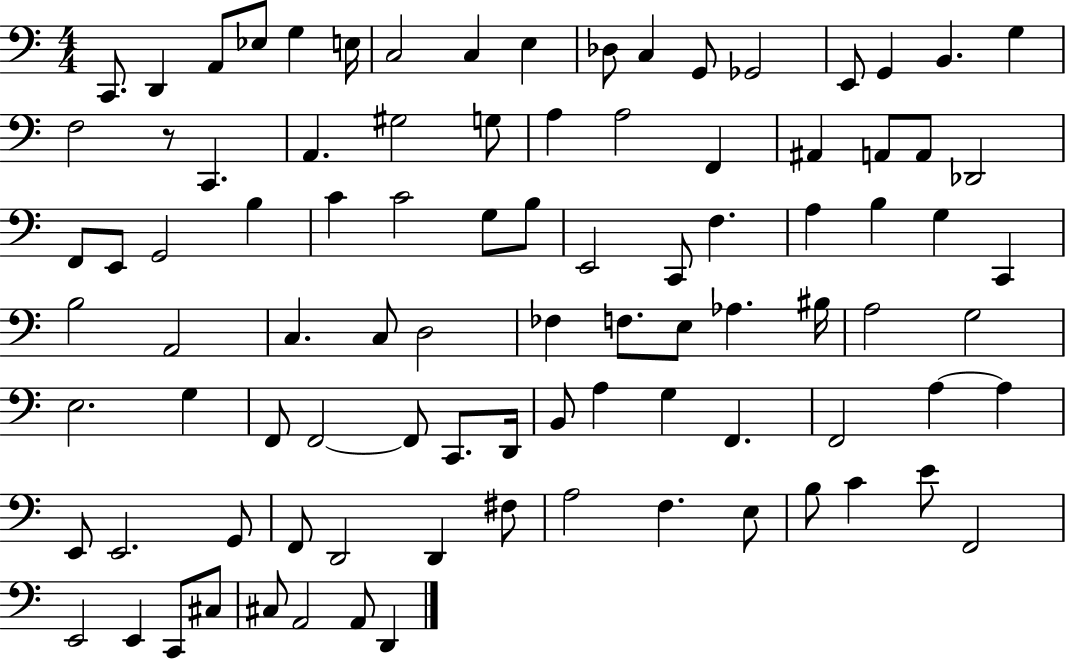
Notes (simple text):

C2/e. D2/q A2/e Eb3/e G3/q E3/s C3/h C3/q E3/q Db3/e C3/q G2/e Gb2/h E2/e G2/q B2/q. G3/q F3/h R/e C2/q. A2/q. G#3/h G3/e A3/q A3/h F2/q A#2/q A2/e A2/e Db2/h F2/e E2/e G2/h B3/q C4/q C4/h G3/e B3/e E2/h C2/e F3/q. A3/q B3/q G3/q C2/q B3/h A2/h C3/q. C3/e D3/h Fb3/q F3/e. E3/e Ab3/q. B#3/s A3/h G3/h E3/h. G3/q F2/e F2/h F2/e C2/e. D2/s B2/e A3/q G3/q F2/q. F2/h A3/q A3/q E2/e E2/h. G2/e F2/e D2/h D2/q F#3/e A3/h F3/q. E3/e B3/e C4/q E4/e F2/h E2/h E2/q C2/e C#3/e C#3/e A2/h A2/e D2/q